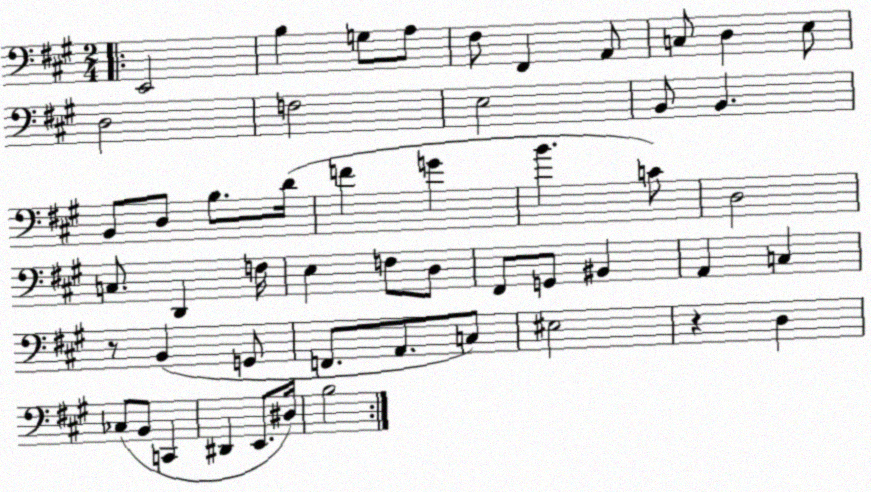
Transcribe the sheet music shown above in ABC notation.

X:1
T:
M:2/4
L:1/8
K:A clef=bass
|: E,,4 | B,2 =G, A, | F, F,,2 A,, | =C, D,2 E, |
D,4 | =F,4 | E,4 | B,, B,,3 |
B,, D, B,3/2 (D/2 | =F2 =G2 | B3 =C) | D,4 |
=C,3/2 D,,2 =F,/2 | E,2 =F, D, | F,, =G,, ^B,,2 | A,,2 =C,2 |
z (B,,2 =G,, | =F,,3/2 A,,3/2 =C,) | ^E,4 | z2 D,2 |
(_C, B,, =C,,2 | ^D,,2 E,,3/2 ^D,/2) | B,4 :|